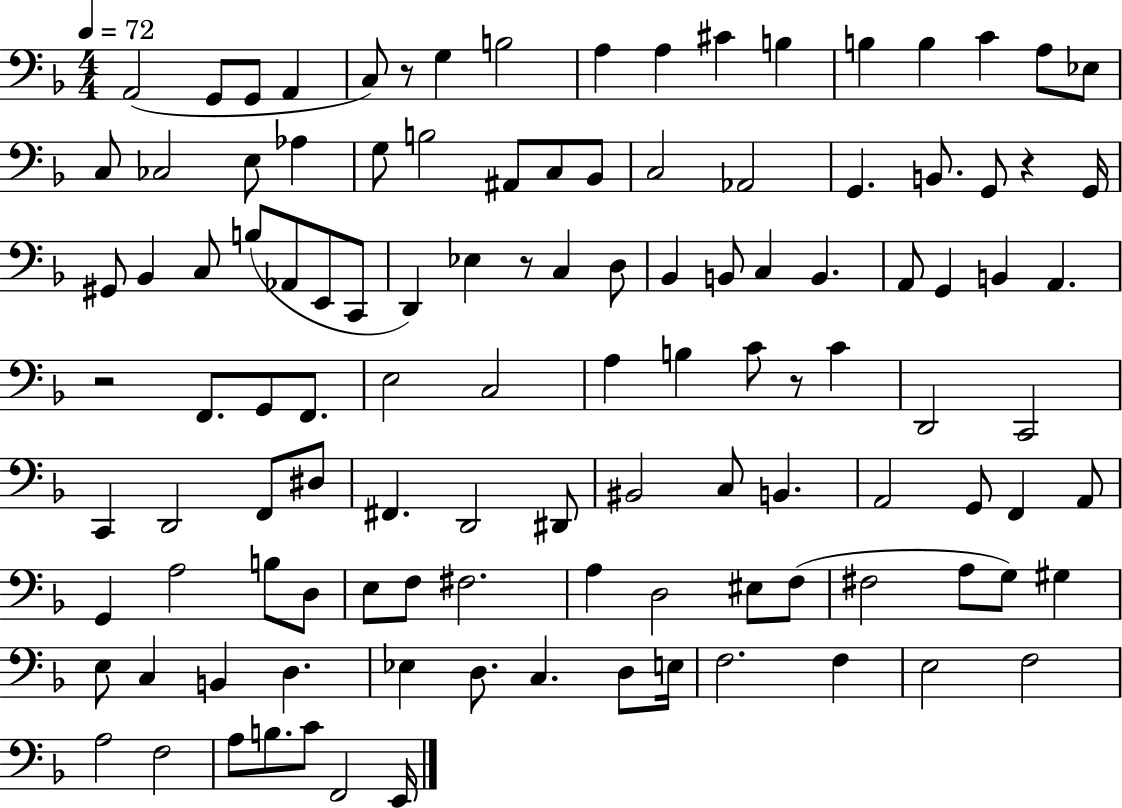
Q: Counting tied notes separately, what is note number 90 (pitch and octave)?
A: G#3